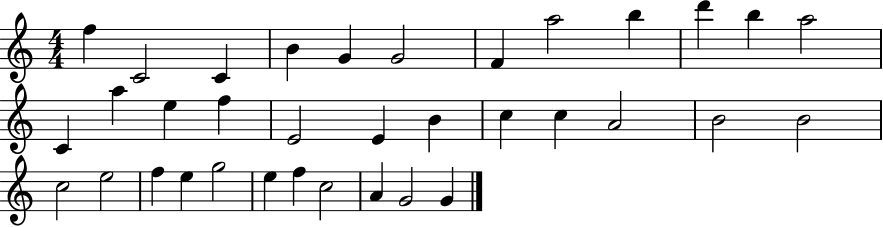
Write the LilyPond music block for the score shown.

{
  \clef treble
  \numericTimeSignature
  \time 4/4
  \key c \major
  f''4 c'2 c'4 | b'4 g'4 g'2 | f'4 a''2 b''4 | d'''4 b''4 a''2 | \break c'4 a''4 e''4 f''4 | e'2 e'4 b'4 | c''4 c''4 a'2 | b'2 b'2 | \break c''2 e''2 | f''4 e''4 g''2 | e''4 f''4 c''2 | a'4 g'2 g'4 | \break \bar "|."
}